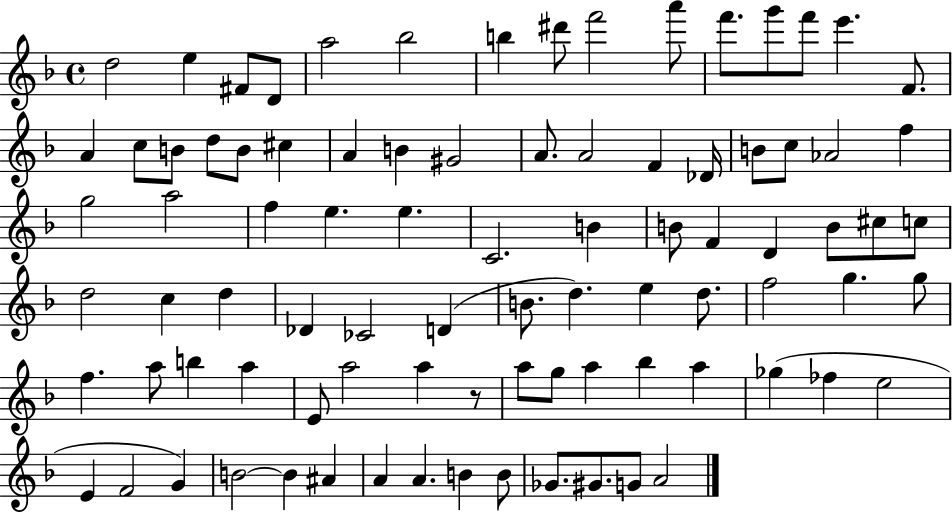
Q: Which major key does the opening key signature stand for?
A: F major